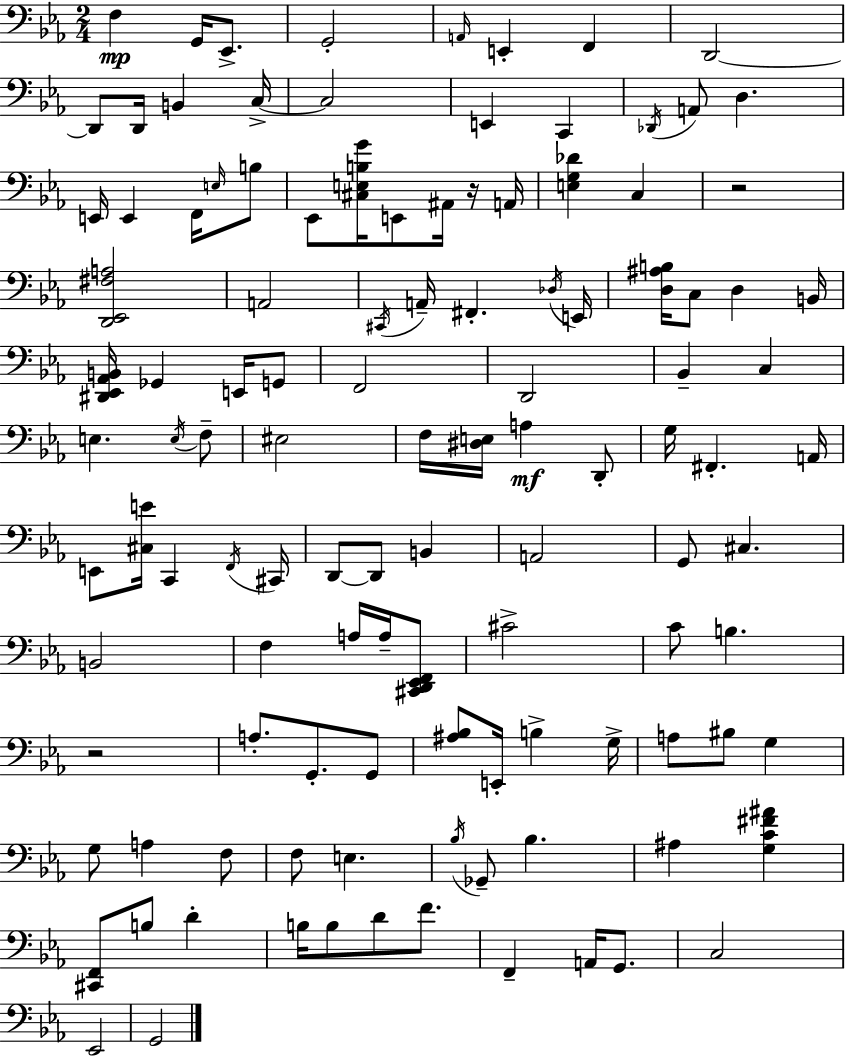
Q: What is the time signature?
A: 2/4